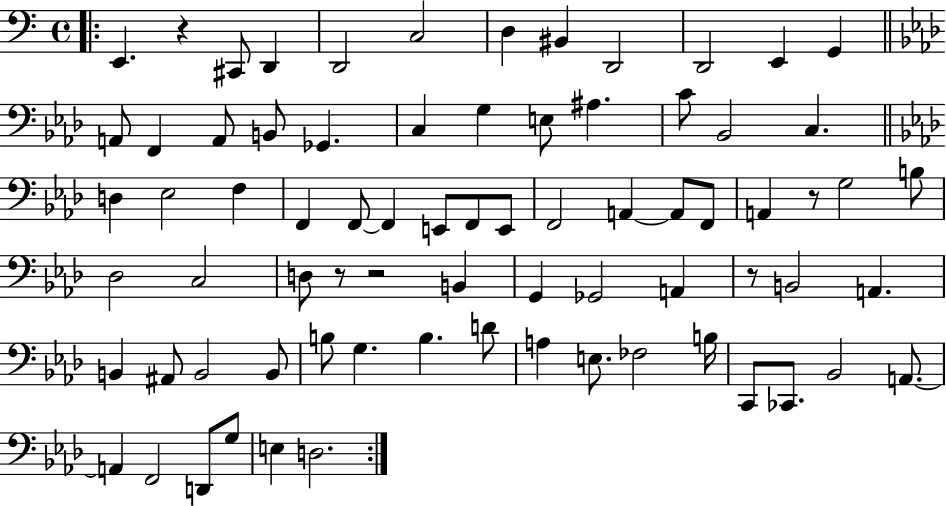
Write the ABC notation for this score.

X:1
T:
M:C
L:1/8
K:C clef=bass
|: E,,3 z2 ^C,, D,,2 | D,,4 C,4 | D,2 ^B,,2 D,,4 | D,,4 E,,2 G,,2 ||
K:Ab clef=bass
=A,, F,,2 =A,, =B,, _G,,3 | C,2 G,2 =E, ^A,3 | C B,,4 C,3 ||
K:Ab clef=bass
=D,2 E,4 F,2 | F,,2 F,,- F,,2 =E,, F,, =E,, | F,,4 =A,,2- =A,, F,, | =A,,2 z G,4 =B, |
D,4 C,4 | =D, z z4 =B,,2 | G,,2 _G,,4 =A,,2 | z =B,,4 =A,,3 |
=B,,2 ^A,, =B,,4 =B,, | =B, G,3 =B,3 =D | =A,2 =E,3/2 _F,4 =B,/2 | C,, _C,,3/2 B,,4 =A,,3/2- |
=A,,2 F,,4 =D,, G, | =E,2 =D,6 :|